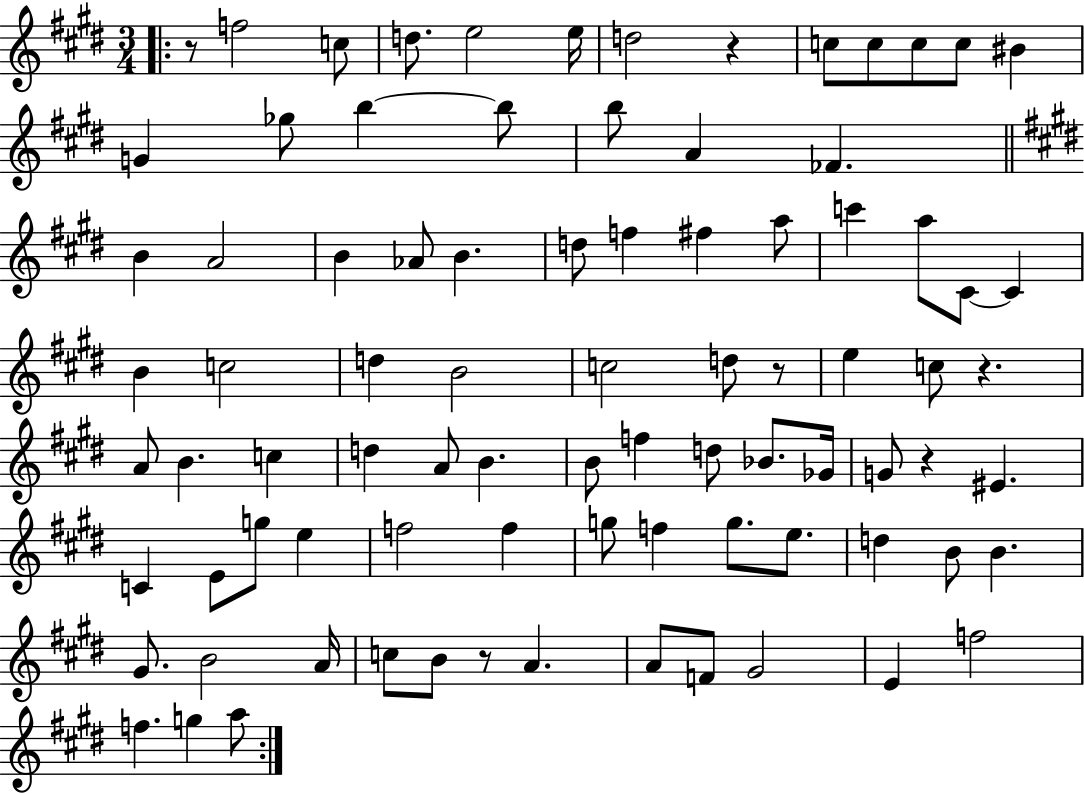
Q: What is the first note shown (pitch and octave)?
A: F5